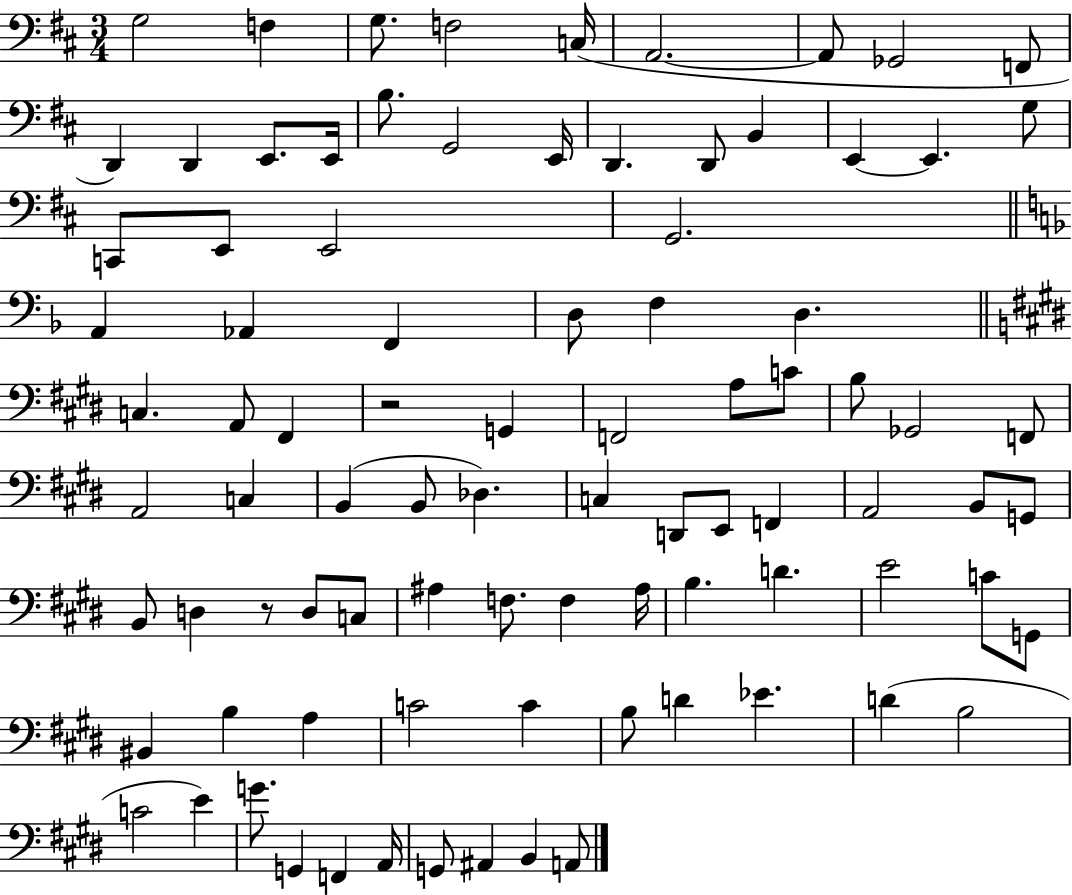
G3/h F3/q G3/e. F3/h C3/s A2/h. A2/e Gb2/h F2/e D2/q D2/q E2/e. E2/s B3/e. G2/h E2/s D2/q. D2/e B2/q E2/q E2/q. G3/e C2/e E2/e E2/h G2/h. A2/q Ab2/q F2/q D3/e F3/q D3/q. C3/q. A2/e F#2/q R/h G2/q F2/h A3/e C4/e B3/e Gb2/h F2/e A2/h C3/q B2/q B2/e Db3/q. C3/q D2/e E2/e F2/q A2/h B2/e G2/e B2/e D3/q R/e D3/e C3/e A#3/q F3/e. F3/q A#3/s B3/q. D4/q. E4/h C4/e G2/e B#2/q B3/q A3/q C4/h C4/q B3/e D4/q Eb4/q. D4/q B3/h C4/h E4/q G4/e. G2/q F2/q A2/s G2/e A#2/q B2/q A2/e